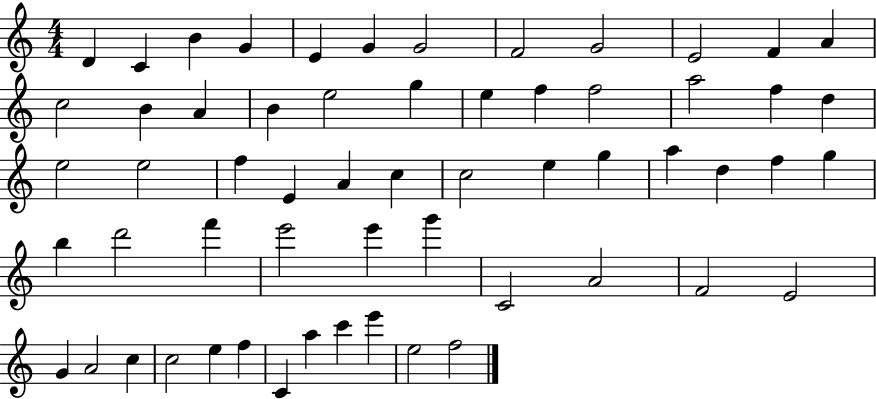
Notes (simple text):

D4/q C4/q B4/q G4/q E4/q G4/q G4/h F4/h G4/h E4/h F4/q A4/q C5/h B4/q A4/q B4/q E5/h G5/q E5/q F5/q F5/h A5/h F5/q D5/q E5/h E5/h F5/q E4/q A4/q C5/q C5/h E5/q G5/q A5/q D5/q F5/q G5/q B5/q D6/h F6/q E6/h E6/q G6/q C4/h A4/h F4/h E4/h G4/q A4/h C5/q C5/h E5/q F5/q C4/q A5/q C6/q E6/q E5/h F5/h